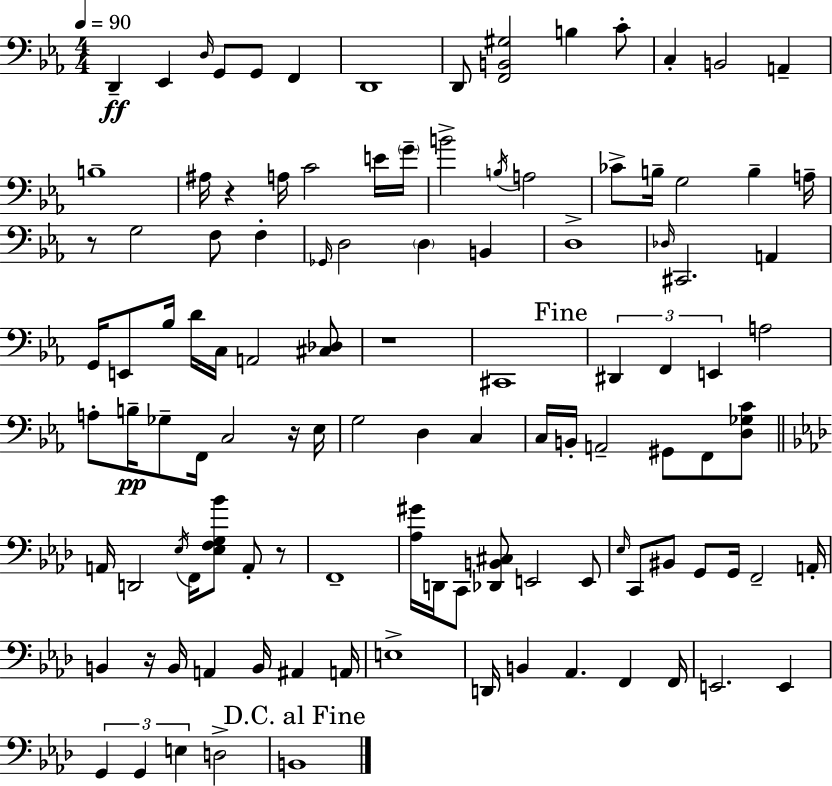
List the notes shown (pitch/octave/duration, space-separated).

D2/q Eb2/q {D3/s} G2/e G2/e F2/q D2/w D2/e [F2,B2,G#3]/h B3/q C4/e C3/q B2/h A2/q B3/w A#3/s R/q A3/s C4/h E4/s G4/s B4/h {B3/s} A3/h Cb4/e B3/s G3/h B3/q A3/s R/e G3/h F3/e F3/q {Gb2/s} D3/h D3/q B2/q D3/w {Db3/s} C#2/h. A2/q G2/s E2/e Bb3/s D4/s C3/s A2/h [C#3,Db3]/e R/w C#2/w 3(D#2/q F2/q E2/q) A3/h A3/e B3/s Gb3/e F2/s C3/h R/s Eb3/s G3/h D3/q C3/q C3/s B2/s A2/h G#2/e F2/e [D3,Gb3,C4]/e A2/s D2/h {Eb3/s} F2/s [Eb3,F3,G3,Bb4]/e A2/e R/e F2/w [Ab3,G#4]/s D2/s C2/e [Db2,B2,C#3]/e E2/h E2/e {Eb3/s} C2/e B#2/e G2/e G2/s F2/h A2/s B2/q R/s B2/s A2/q B2/s A#2/q A2/s E3/w D2/s B2/q Ab2/q. F2/q F2/s E2/h. E2/q 3(G2/q G2/q E3/q) D3/h B2/w